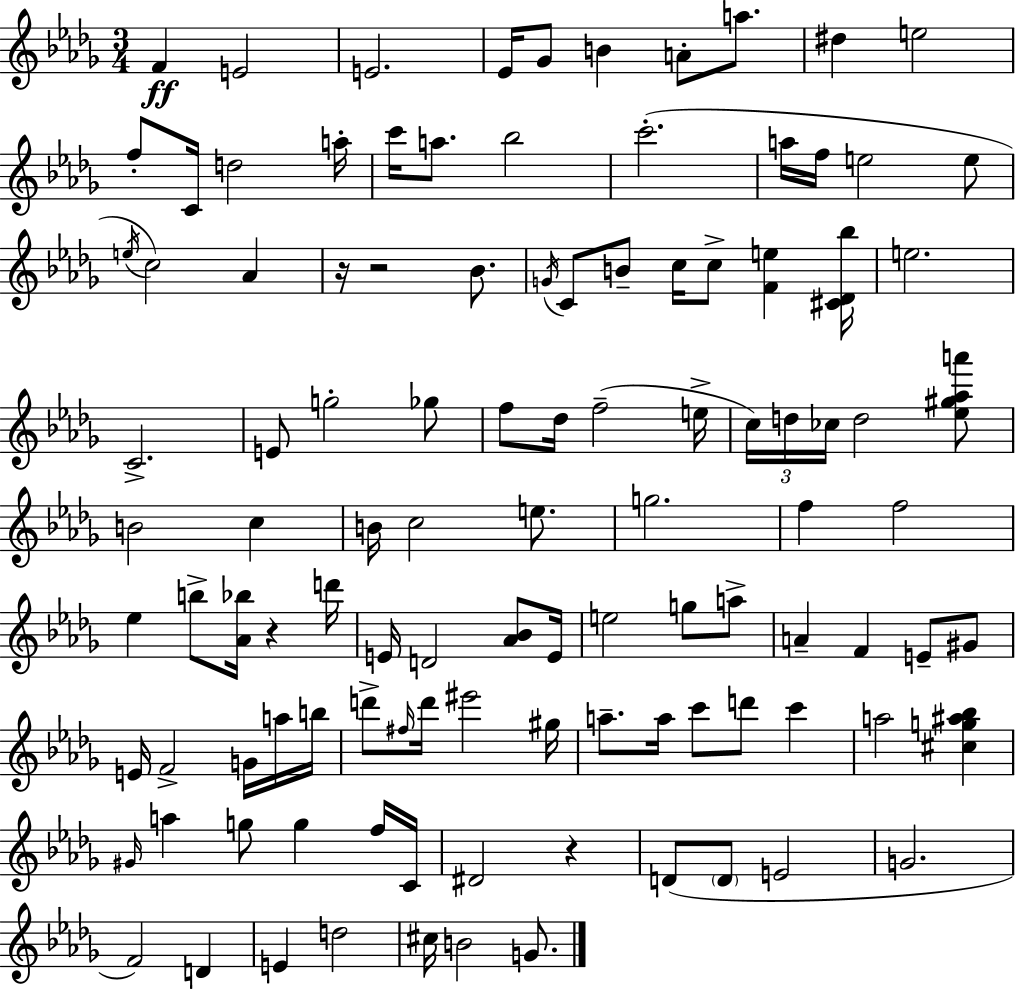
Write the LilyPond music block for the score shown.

{
  \clef treble
  \numericTimeSignature
  \time 3/4
  \key bes \minor
  f'4\ff e'2 | e'2. | ees'16 ges'8 b'4 a'8-. a''8. | dis''4 e''2 | \break f''8-. c'16 d''2 a''16-. | c'''16 a''8. bes''2 | c'''2.-.( | a''16 f''16 e''2 e''8 | \break \acciaccatura { e''16 }) c''2 aes'4 | r16 r2 bes'8. | \acciaccatura { g'16 } c'8 b'8-- c''16 c''8-> <f' e''>4 <cis' des' bes''>16 | e''2. | \break c'2.-> | e'8 g''2-. ges''8 | f''8 des''16 f''2--( e''16-> | \tuplet 3/2 { c''16) d''16 ces''16 } d''2 <ees'' gis'' aes'' a'''>8 | \break b'2 c''4 | b'16 c''2 e''8. | g''2. | f''4 f''2 | \break ees''4 b''8-> <aes' bes''>16 r4 d'''16 | e'16 d'2 <aes' bes'>8 e'16 | e''2 g''8 a''8-> | a'4-- f'4 e'8-- gis'8 | \break e'16 f'2-> g'16 a''16 b''16 | d'''8-> \grace { fis''16 } d'''16 eis'''2 gis''16 | a''8.-- a''16 c'''8 d'''8 c'''4 | a''2 <cis'' g'' ais'' bes''>4 | \break \grace { gis'16 } a''4 g''8 g''4 f''16 c'16 | dis'2 r4 | d'8( \parenthesize d'8 e'2 | g'2. | \break f'2) d'4 | e'4 d''2 | cis''16 b'2 g'8. | \bar "|."
}